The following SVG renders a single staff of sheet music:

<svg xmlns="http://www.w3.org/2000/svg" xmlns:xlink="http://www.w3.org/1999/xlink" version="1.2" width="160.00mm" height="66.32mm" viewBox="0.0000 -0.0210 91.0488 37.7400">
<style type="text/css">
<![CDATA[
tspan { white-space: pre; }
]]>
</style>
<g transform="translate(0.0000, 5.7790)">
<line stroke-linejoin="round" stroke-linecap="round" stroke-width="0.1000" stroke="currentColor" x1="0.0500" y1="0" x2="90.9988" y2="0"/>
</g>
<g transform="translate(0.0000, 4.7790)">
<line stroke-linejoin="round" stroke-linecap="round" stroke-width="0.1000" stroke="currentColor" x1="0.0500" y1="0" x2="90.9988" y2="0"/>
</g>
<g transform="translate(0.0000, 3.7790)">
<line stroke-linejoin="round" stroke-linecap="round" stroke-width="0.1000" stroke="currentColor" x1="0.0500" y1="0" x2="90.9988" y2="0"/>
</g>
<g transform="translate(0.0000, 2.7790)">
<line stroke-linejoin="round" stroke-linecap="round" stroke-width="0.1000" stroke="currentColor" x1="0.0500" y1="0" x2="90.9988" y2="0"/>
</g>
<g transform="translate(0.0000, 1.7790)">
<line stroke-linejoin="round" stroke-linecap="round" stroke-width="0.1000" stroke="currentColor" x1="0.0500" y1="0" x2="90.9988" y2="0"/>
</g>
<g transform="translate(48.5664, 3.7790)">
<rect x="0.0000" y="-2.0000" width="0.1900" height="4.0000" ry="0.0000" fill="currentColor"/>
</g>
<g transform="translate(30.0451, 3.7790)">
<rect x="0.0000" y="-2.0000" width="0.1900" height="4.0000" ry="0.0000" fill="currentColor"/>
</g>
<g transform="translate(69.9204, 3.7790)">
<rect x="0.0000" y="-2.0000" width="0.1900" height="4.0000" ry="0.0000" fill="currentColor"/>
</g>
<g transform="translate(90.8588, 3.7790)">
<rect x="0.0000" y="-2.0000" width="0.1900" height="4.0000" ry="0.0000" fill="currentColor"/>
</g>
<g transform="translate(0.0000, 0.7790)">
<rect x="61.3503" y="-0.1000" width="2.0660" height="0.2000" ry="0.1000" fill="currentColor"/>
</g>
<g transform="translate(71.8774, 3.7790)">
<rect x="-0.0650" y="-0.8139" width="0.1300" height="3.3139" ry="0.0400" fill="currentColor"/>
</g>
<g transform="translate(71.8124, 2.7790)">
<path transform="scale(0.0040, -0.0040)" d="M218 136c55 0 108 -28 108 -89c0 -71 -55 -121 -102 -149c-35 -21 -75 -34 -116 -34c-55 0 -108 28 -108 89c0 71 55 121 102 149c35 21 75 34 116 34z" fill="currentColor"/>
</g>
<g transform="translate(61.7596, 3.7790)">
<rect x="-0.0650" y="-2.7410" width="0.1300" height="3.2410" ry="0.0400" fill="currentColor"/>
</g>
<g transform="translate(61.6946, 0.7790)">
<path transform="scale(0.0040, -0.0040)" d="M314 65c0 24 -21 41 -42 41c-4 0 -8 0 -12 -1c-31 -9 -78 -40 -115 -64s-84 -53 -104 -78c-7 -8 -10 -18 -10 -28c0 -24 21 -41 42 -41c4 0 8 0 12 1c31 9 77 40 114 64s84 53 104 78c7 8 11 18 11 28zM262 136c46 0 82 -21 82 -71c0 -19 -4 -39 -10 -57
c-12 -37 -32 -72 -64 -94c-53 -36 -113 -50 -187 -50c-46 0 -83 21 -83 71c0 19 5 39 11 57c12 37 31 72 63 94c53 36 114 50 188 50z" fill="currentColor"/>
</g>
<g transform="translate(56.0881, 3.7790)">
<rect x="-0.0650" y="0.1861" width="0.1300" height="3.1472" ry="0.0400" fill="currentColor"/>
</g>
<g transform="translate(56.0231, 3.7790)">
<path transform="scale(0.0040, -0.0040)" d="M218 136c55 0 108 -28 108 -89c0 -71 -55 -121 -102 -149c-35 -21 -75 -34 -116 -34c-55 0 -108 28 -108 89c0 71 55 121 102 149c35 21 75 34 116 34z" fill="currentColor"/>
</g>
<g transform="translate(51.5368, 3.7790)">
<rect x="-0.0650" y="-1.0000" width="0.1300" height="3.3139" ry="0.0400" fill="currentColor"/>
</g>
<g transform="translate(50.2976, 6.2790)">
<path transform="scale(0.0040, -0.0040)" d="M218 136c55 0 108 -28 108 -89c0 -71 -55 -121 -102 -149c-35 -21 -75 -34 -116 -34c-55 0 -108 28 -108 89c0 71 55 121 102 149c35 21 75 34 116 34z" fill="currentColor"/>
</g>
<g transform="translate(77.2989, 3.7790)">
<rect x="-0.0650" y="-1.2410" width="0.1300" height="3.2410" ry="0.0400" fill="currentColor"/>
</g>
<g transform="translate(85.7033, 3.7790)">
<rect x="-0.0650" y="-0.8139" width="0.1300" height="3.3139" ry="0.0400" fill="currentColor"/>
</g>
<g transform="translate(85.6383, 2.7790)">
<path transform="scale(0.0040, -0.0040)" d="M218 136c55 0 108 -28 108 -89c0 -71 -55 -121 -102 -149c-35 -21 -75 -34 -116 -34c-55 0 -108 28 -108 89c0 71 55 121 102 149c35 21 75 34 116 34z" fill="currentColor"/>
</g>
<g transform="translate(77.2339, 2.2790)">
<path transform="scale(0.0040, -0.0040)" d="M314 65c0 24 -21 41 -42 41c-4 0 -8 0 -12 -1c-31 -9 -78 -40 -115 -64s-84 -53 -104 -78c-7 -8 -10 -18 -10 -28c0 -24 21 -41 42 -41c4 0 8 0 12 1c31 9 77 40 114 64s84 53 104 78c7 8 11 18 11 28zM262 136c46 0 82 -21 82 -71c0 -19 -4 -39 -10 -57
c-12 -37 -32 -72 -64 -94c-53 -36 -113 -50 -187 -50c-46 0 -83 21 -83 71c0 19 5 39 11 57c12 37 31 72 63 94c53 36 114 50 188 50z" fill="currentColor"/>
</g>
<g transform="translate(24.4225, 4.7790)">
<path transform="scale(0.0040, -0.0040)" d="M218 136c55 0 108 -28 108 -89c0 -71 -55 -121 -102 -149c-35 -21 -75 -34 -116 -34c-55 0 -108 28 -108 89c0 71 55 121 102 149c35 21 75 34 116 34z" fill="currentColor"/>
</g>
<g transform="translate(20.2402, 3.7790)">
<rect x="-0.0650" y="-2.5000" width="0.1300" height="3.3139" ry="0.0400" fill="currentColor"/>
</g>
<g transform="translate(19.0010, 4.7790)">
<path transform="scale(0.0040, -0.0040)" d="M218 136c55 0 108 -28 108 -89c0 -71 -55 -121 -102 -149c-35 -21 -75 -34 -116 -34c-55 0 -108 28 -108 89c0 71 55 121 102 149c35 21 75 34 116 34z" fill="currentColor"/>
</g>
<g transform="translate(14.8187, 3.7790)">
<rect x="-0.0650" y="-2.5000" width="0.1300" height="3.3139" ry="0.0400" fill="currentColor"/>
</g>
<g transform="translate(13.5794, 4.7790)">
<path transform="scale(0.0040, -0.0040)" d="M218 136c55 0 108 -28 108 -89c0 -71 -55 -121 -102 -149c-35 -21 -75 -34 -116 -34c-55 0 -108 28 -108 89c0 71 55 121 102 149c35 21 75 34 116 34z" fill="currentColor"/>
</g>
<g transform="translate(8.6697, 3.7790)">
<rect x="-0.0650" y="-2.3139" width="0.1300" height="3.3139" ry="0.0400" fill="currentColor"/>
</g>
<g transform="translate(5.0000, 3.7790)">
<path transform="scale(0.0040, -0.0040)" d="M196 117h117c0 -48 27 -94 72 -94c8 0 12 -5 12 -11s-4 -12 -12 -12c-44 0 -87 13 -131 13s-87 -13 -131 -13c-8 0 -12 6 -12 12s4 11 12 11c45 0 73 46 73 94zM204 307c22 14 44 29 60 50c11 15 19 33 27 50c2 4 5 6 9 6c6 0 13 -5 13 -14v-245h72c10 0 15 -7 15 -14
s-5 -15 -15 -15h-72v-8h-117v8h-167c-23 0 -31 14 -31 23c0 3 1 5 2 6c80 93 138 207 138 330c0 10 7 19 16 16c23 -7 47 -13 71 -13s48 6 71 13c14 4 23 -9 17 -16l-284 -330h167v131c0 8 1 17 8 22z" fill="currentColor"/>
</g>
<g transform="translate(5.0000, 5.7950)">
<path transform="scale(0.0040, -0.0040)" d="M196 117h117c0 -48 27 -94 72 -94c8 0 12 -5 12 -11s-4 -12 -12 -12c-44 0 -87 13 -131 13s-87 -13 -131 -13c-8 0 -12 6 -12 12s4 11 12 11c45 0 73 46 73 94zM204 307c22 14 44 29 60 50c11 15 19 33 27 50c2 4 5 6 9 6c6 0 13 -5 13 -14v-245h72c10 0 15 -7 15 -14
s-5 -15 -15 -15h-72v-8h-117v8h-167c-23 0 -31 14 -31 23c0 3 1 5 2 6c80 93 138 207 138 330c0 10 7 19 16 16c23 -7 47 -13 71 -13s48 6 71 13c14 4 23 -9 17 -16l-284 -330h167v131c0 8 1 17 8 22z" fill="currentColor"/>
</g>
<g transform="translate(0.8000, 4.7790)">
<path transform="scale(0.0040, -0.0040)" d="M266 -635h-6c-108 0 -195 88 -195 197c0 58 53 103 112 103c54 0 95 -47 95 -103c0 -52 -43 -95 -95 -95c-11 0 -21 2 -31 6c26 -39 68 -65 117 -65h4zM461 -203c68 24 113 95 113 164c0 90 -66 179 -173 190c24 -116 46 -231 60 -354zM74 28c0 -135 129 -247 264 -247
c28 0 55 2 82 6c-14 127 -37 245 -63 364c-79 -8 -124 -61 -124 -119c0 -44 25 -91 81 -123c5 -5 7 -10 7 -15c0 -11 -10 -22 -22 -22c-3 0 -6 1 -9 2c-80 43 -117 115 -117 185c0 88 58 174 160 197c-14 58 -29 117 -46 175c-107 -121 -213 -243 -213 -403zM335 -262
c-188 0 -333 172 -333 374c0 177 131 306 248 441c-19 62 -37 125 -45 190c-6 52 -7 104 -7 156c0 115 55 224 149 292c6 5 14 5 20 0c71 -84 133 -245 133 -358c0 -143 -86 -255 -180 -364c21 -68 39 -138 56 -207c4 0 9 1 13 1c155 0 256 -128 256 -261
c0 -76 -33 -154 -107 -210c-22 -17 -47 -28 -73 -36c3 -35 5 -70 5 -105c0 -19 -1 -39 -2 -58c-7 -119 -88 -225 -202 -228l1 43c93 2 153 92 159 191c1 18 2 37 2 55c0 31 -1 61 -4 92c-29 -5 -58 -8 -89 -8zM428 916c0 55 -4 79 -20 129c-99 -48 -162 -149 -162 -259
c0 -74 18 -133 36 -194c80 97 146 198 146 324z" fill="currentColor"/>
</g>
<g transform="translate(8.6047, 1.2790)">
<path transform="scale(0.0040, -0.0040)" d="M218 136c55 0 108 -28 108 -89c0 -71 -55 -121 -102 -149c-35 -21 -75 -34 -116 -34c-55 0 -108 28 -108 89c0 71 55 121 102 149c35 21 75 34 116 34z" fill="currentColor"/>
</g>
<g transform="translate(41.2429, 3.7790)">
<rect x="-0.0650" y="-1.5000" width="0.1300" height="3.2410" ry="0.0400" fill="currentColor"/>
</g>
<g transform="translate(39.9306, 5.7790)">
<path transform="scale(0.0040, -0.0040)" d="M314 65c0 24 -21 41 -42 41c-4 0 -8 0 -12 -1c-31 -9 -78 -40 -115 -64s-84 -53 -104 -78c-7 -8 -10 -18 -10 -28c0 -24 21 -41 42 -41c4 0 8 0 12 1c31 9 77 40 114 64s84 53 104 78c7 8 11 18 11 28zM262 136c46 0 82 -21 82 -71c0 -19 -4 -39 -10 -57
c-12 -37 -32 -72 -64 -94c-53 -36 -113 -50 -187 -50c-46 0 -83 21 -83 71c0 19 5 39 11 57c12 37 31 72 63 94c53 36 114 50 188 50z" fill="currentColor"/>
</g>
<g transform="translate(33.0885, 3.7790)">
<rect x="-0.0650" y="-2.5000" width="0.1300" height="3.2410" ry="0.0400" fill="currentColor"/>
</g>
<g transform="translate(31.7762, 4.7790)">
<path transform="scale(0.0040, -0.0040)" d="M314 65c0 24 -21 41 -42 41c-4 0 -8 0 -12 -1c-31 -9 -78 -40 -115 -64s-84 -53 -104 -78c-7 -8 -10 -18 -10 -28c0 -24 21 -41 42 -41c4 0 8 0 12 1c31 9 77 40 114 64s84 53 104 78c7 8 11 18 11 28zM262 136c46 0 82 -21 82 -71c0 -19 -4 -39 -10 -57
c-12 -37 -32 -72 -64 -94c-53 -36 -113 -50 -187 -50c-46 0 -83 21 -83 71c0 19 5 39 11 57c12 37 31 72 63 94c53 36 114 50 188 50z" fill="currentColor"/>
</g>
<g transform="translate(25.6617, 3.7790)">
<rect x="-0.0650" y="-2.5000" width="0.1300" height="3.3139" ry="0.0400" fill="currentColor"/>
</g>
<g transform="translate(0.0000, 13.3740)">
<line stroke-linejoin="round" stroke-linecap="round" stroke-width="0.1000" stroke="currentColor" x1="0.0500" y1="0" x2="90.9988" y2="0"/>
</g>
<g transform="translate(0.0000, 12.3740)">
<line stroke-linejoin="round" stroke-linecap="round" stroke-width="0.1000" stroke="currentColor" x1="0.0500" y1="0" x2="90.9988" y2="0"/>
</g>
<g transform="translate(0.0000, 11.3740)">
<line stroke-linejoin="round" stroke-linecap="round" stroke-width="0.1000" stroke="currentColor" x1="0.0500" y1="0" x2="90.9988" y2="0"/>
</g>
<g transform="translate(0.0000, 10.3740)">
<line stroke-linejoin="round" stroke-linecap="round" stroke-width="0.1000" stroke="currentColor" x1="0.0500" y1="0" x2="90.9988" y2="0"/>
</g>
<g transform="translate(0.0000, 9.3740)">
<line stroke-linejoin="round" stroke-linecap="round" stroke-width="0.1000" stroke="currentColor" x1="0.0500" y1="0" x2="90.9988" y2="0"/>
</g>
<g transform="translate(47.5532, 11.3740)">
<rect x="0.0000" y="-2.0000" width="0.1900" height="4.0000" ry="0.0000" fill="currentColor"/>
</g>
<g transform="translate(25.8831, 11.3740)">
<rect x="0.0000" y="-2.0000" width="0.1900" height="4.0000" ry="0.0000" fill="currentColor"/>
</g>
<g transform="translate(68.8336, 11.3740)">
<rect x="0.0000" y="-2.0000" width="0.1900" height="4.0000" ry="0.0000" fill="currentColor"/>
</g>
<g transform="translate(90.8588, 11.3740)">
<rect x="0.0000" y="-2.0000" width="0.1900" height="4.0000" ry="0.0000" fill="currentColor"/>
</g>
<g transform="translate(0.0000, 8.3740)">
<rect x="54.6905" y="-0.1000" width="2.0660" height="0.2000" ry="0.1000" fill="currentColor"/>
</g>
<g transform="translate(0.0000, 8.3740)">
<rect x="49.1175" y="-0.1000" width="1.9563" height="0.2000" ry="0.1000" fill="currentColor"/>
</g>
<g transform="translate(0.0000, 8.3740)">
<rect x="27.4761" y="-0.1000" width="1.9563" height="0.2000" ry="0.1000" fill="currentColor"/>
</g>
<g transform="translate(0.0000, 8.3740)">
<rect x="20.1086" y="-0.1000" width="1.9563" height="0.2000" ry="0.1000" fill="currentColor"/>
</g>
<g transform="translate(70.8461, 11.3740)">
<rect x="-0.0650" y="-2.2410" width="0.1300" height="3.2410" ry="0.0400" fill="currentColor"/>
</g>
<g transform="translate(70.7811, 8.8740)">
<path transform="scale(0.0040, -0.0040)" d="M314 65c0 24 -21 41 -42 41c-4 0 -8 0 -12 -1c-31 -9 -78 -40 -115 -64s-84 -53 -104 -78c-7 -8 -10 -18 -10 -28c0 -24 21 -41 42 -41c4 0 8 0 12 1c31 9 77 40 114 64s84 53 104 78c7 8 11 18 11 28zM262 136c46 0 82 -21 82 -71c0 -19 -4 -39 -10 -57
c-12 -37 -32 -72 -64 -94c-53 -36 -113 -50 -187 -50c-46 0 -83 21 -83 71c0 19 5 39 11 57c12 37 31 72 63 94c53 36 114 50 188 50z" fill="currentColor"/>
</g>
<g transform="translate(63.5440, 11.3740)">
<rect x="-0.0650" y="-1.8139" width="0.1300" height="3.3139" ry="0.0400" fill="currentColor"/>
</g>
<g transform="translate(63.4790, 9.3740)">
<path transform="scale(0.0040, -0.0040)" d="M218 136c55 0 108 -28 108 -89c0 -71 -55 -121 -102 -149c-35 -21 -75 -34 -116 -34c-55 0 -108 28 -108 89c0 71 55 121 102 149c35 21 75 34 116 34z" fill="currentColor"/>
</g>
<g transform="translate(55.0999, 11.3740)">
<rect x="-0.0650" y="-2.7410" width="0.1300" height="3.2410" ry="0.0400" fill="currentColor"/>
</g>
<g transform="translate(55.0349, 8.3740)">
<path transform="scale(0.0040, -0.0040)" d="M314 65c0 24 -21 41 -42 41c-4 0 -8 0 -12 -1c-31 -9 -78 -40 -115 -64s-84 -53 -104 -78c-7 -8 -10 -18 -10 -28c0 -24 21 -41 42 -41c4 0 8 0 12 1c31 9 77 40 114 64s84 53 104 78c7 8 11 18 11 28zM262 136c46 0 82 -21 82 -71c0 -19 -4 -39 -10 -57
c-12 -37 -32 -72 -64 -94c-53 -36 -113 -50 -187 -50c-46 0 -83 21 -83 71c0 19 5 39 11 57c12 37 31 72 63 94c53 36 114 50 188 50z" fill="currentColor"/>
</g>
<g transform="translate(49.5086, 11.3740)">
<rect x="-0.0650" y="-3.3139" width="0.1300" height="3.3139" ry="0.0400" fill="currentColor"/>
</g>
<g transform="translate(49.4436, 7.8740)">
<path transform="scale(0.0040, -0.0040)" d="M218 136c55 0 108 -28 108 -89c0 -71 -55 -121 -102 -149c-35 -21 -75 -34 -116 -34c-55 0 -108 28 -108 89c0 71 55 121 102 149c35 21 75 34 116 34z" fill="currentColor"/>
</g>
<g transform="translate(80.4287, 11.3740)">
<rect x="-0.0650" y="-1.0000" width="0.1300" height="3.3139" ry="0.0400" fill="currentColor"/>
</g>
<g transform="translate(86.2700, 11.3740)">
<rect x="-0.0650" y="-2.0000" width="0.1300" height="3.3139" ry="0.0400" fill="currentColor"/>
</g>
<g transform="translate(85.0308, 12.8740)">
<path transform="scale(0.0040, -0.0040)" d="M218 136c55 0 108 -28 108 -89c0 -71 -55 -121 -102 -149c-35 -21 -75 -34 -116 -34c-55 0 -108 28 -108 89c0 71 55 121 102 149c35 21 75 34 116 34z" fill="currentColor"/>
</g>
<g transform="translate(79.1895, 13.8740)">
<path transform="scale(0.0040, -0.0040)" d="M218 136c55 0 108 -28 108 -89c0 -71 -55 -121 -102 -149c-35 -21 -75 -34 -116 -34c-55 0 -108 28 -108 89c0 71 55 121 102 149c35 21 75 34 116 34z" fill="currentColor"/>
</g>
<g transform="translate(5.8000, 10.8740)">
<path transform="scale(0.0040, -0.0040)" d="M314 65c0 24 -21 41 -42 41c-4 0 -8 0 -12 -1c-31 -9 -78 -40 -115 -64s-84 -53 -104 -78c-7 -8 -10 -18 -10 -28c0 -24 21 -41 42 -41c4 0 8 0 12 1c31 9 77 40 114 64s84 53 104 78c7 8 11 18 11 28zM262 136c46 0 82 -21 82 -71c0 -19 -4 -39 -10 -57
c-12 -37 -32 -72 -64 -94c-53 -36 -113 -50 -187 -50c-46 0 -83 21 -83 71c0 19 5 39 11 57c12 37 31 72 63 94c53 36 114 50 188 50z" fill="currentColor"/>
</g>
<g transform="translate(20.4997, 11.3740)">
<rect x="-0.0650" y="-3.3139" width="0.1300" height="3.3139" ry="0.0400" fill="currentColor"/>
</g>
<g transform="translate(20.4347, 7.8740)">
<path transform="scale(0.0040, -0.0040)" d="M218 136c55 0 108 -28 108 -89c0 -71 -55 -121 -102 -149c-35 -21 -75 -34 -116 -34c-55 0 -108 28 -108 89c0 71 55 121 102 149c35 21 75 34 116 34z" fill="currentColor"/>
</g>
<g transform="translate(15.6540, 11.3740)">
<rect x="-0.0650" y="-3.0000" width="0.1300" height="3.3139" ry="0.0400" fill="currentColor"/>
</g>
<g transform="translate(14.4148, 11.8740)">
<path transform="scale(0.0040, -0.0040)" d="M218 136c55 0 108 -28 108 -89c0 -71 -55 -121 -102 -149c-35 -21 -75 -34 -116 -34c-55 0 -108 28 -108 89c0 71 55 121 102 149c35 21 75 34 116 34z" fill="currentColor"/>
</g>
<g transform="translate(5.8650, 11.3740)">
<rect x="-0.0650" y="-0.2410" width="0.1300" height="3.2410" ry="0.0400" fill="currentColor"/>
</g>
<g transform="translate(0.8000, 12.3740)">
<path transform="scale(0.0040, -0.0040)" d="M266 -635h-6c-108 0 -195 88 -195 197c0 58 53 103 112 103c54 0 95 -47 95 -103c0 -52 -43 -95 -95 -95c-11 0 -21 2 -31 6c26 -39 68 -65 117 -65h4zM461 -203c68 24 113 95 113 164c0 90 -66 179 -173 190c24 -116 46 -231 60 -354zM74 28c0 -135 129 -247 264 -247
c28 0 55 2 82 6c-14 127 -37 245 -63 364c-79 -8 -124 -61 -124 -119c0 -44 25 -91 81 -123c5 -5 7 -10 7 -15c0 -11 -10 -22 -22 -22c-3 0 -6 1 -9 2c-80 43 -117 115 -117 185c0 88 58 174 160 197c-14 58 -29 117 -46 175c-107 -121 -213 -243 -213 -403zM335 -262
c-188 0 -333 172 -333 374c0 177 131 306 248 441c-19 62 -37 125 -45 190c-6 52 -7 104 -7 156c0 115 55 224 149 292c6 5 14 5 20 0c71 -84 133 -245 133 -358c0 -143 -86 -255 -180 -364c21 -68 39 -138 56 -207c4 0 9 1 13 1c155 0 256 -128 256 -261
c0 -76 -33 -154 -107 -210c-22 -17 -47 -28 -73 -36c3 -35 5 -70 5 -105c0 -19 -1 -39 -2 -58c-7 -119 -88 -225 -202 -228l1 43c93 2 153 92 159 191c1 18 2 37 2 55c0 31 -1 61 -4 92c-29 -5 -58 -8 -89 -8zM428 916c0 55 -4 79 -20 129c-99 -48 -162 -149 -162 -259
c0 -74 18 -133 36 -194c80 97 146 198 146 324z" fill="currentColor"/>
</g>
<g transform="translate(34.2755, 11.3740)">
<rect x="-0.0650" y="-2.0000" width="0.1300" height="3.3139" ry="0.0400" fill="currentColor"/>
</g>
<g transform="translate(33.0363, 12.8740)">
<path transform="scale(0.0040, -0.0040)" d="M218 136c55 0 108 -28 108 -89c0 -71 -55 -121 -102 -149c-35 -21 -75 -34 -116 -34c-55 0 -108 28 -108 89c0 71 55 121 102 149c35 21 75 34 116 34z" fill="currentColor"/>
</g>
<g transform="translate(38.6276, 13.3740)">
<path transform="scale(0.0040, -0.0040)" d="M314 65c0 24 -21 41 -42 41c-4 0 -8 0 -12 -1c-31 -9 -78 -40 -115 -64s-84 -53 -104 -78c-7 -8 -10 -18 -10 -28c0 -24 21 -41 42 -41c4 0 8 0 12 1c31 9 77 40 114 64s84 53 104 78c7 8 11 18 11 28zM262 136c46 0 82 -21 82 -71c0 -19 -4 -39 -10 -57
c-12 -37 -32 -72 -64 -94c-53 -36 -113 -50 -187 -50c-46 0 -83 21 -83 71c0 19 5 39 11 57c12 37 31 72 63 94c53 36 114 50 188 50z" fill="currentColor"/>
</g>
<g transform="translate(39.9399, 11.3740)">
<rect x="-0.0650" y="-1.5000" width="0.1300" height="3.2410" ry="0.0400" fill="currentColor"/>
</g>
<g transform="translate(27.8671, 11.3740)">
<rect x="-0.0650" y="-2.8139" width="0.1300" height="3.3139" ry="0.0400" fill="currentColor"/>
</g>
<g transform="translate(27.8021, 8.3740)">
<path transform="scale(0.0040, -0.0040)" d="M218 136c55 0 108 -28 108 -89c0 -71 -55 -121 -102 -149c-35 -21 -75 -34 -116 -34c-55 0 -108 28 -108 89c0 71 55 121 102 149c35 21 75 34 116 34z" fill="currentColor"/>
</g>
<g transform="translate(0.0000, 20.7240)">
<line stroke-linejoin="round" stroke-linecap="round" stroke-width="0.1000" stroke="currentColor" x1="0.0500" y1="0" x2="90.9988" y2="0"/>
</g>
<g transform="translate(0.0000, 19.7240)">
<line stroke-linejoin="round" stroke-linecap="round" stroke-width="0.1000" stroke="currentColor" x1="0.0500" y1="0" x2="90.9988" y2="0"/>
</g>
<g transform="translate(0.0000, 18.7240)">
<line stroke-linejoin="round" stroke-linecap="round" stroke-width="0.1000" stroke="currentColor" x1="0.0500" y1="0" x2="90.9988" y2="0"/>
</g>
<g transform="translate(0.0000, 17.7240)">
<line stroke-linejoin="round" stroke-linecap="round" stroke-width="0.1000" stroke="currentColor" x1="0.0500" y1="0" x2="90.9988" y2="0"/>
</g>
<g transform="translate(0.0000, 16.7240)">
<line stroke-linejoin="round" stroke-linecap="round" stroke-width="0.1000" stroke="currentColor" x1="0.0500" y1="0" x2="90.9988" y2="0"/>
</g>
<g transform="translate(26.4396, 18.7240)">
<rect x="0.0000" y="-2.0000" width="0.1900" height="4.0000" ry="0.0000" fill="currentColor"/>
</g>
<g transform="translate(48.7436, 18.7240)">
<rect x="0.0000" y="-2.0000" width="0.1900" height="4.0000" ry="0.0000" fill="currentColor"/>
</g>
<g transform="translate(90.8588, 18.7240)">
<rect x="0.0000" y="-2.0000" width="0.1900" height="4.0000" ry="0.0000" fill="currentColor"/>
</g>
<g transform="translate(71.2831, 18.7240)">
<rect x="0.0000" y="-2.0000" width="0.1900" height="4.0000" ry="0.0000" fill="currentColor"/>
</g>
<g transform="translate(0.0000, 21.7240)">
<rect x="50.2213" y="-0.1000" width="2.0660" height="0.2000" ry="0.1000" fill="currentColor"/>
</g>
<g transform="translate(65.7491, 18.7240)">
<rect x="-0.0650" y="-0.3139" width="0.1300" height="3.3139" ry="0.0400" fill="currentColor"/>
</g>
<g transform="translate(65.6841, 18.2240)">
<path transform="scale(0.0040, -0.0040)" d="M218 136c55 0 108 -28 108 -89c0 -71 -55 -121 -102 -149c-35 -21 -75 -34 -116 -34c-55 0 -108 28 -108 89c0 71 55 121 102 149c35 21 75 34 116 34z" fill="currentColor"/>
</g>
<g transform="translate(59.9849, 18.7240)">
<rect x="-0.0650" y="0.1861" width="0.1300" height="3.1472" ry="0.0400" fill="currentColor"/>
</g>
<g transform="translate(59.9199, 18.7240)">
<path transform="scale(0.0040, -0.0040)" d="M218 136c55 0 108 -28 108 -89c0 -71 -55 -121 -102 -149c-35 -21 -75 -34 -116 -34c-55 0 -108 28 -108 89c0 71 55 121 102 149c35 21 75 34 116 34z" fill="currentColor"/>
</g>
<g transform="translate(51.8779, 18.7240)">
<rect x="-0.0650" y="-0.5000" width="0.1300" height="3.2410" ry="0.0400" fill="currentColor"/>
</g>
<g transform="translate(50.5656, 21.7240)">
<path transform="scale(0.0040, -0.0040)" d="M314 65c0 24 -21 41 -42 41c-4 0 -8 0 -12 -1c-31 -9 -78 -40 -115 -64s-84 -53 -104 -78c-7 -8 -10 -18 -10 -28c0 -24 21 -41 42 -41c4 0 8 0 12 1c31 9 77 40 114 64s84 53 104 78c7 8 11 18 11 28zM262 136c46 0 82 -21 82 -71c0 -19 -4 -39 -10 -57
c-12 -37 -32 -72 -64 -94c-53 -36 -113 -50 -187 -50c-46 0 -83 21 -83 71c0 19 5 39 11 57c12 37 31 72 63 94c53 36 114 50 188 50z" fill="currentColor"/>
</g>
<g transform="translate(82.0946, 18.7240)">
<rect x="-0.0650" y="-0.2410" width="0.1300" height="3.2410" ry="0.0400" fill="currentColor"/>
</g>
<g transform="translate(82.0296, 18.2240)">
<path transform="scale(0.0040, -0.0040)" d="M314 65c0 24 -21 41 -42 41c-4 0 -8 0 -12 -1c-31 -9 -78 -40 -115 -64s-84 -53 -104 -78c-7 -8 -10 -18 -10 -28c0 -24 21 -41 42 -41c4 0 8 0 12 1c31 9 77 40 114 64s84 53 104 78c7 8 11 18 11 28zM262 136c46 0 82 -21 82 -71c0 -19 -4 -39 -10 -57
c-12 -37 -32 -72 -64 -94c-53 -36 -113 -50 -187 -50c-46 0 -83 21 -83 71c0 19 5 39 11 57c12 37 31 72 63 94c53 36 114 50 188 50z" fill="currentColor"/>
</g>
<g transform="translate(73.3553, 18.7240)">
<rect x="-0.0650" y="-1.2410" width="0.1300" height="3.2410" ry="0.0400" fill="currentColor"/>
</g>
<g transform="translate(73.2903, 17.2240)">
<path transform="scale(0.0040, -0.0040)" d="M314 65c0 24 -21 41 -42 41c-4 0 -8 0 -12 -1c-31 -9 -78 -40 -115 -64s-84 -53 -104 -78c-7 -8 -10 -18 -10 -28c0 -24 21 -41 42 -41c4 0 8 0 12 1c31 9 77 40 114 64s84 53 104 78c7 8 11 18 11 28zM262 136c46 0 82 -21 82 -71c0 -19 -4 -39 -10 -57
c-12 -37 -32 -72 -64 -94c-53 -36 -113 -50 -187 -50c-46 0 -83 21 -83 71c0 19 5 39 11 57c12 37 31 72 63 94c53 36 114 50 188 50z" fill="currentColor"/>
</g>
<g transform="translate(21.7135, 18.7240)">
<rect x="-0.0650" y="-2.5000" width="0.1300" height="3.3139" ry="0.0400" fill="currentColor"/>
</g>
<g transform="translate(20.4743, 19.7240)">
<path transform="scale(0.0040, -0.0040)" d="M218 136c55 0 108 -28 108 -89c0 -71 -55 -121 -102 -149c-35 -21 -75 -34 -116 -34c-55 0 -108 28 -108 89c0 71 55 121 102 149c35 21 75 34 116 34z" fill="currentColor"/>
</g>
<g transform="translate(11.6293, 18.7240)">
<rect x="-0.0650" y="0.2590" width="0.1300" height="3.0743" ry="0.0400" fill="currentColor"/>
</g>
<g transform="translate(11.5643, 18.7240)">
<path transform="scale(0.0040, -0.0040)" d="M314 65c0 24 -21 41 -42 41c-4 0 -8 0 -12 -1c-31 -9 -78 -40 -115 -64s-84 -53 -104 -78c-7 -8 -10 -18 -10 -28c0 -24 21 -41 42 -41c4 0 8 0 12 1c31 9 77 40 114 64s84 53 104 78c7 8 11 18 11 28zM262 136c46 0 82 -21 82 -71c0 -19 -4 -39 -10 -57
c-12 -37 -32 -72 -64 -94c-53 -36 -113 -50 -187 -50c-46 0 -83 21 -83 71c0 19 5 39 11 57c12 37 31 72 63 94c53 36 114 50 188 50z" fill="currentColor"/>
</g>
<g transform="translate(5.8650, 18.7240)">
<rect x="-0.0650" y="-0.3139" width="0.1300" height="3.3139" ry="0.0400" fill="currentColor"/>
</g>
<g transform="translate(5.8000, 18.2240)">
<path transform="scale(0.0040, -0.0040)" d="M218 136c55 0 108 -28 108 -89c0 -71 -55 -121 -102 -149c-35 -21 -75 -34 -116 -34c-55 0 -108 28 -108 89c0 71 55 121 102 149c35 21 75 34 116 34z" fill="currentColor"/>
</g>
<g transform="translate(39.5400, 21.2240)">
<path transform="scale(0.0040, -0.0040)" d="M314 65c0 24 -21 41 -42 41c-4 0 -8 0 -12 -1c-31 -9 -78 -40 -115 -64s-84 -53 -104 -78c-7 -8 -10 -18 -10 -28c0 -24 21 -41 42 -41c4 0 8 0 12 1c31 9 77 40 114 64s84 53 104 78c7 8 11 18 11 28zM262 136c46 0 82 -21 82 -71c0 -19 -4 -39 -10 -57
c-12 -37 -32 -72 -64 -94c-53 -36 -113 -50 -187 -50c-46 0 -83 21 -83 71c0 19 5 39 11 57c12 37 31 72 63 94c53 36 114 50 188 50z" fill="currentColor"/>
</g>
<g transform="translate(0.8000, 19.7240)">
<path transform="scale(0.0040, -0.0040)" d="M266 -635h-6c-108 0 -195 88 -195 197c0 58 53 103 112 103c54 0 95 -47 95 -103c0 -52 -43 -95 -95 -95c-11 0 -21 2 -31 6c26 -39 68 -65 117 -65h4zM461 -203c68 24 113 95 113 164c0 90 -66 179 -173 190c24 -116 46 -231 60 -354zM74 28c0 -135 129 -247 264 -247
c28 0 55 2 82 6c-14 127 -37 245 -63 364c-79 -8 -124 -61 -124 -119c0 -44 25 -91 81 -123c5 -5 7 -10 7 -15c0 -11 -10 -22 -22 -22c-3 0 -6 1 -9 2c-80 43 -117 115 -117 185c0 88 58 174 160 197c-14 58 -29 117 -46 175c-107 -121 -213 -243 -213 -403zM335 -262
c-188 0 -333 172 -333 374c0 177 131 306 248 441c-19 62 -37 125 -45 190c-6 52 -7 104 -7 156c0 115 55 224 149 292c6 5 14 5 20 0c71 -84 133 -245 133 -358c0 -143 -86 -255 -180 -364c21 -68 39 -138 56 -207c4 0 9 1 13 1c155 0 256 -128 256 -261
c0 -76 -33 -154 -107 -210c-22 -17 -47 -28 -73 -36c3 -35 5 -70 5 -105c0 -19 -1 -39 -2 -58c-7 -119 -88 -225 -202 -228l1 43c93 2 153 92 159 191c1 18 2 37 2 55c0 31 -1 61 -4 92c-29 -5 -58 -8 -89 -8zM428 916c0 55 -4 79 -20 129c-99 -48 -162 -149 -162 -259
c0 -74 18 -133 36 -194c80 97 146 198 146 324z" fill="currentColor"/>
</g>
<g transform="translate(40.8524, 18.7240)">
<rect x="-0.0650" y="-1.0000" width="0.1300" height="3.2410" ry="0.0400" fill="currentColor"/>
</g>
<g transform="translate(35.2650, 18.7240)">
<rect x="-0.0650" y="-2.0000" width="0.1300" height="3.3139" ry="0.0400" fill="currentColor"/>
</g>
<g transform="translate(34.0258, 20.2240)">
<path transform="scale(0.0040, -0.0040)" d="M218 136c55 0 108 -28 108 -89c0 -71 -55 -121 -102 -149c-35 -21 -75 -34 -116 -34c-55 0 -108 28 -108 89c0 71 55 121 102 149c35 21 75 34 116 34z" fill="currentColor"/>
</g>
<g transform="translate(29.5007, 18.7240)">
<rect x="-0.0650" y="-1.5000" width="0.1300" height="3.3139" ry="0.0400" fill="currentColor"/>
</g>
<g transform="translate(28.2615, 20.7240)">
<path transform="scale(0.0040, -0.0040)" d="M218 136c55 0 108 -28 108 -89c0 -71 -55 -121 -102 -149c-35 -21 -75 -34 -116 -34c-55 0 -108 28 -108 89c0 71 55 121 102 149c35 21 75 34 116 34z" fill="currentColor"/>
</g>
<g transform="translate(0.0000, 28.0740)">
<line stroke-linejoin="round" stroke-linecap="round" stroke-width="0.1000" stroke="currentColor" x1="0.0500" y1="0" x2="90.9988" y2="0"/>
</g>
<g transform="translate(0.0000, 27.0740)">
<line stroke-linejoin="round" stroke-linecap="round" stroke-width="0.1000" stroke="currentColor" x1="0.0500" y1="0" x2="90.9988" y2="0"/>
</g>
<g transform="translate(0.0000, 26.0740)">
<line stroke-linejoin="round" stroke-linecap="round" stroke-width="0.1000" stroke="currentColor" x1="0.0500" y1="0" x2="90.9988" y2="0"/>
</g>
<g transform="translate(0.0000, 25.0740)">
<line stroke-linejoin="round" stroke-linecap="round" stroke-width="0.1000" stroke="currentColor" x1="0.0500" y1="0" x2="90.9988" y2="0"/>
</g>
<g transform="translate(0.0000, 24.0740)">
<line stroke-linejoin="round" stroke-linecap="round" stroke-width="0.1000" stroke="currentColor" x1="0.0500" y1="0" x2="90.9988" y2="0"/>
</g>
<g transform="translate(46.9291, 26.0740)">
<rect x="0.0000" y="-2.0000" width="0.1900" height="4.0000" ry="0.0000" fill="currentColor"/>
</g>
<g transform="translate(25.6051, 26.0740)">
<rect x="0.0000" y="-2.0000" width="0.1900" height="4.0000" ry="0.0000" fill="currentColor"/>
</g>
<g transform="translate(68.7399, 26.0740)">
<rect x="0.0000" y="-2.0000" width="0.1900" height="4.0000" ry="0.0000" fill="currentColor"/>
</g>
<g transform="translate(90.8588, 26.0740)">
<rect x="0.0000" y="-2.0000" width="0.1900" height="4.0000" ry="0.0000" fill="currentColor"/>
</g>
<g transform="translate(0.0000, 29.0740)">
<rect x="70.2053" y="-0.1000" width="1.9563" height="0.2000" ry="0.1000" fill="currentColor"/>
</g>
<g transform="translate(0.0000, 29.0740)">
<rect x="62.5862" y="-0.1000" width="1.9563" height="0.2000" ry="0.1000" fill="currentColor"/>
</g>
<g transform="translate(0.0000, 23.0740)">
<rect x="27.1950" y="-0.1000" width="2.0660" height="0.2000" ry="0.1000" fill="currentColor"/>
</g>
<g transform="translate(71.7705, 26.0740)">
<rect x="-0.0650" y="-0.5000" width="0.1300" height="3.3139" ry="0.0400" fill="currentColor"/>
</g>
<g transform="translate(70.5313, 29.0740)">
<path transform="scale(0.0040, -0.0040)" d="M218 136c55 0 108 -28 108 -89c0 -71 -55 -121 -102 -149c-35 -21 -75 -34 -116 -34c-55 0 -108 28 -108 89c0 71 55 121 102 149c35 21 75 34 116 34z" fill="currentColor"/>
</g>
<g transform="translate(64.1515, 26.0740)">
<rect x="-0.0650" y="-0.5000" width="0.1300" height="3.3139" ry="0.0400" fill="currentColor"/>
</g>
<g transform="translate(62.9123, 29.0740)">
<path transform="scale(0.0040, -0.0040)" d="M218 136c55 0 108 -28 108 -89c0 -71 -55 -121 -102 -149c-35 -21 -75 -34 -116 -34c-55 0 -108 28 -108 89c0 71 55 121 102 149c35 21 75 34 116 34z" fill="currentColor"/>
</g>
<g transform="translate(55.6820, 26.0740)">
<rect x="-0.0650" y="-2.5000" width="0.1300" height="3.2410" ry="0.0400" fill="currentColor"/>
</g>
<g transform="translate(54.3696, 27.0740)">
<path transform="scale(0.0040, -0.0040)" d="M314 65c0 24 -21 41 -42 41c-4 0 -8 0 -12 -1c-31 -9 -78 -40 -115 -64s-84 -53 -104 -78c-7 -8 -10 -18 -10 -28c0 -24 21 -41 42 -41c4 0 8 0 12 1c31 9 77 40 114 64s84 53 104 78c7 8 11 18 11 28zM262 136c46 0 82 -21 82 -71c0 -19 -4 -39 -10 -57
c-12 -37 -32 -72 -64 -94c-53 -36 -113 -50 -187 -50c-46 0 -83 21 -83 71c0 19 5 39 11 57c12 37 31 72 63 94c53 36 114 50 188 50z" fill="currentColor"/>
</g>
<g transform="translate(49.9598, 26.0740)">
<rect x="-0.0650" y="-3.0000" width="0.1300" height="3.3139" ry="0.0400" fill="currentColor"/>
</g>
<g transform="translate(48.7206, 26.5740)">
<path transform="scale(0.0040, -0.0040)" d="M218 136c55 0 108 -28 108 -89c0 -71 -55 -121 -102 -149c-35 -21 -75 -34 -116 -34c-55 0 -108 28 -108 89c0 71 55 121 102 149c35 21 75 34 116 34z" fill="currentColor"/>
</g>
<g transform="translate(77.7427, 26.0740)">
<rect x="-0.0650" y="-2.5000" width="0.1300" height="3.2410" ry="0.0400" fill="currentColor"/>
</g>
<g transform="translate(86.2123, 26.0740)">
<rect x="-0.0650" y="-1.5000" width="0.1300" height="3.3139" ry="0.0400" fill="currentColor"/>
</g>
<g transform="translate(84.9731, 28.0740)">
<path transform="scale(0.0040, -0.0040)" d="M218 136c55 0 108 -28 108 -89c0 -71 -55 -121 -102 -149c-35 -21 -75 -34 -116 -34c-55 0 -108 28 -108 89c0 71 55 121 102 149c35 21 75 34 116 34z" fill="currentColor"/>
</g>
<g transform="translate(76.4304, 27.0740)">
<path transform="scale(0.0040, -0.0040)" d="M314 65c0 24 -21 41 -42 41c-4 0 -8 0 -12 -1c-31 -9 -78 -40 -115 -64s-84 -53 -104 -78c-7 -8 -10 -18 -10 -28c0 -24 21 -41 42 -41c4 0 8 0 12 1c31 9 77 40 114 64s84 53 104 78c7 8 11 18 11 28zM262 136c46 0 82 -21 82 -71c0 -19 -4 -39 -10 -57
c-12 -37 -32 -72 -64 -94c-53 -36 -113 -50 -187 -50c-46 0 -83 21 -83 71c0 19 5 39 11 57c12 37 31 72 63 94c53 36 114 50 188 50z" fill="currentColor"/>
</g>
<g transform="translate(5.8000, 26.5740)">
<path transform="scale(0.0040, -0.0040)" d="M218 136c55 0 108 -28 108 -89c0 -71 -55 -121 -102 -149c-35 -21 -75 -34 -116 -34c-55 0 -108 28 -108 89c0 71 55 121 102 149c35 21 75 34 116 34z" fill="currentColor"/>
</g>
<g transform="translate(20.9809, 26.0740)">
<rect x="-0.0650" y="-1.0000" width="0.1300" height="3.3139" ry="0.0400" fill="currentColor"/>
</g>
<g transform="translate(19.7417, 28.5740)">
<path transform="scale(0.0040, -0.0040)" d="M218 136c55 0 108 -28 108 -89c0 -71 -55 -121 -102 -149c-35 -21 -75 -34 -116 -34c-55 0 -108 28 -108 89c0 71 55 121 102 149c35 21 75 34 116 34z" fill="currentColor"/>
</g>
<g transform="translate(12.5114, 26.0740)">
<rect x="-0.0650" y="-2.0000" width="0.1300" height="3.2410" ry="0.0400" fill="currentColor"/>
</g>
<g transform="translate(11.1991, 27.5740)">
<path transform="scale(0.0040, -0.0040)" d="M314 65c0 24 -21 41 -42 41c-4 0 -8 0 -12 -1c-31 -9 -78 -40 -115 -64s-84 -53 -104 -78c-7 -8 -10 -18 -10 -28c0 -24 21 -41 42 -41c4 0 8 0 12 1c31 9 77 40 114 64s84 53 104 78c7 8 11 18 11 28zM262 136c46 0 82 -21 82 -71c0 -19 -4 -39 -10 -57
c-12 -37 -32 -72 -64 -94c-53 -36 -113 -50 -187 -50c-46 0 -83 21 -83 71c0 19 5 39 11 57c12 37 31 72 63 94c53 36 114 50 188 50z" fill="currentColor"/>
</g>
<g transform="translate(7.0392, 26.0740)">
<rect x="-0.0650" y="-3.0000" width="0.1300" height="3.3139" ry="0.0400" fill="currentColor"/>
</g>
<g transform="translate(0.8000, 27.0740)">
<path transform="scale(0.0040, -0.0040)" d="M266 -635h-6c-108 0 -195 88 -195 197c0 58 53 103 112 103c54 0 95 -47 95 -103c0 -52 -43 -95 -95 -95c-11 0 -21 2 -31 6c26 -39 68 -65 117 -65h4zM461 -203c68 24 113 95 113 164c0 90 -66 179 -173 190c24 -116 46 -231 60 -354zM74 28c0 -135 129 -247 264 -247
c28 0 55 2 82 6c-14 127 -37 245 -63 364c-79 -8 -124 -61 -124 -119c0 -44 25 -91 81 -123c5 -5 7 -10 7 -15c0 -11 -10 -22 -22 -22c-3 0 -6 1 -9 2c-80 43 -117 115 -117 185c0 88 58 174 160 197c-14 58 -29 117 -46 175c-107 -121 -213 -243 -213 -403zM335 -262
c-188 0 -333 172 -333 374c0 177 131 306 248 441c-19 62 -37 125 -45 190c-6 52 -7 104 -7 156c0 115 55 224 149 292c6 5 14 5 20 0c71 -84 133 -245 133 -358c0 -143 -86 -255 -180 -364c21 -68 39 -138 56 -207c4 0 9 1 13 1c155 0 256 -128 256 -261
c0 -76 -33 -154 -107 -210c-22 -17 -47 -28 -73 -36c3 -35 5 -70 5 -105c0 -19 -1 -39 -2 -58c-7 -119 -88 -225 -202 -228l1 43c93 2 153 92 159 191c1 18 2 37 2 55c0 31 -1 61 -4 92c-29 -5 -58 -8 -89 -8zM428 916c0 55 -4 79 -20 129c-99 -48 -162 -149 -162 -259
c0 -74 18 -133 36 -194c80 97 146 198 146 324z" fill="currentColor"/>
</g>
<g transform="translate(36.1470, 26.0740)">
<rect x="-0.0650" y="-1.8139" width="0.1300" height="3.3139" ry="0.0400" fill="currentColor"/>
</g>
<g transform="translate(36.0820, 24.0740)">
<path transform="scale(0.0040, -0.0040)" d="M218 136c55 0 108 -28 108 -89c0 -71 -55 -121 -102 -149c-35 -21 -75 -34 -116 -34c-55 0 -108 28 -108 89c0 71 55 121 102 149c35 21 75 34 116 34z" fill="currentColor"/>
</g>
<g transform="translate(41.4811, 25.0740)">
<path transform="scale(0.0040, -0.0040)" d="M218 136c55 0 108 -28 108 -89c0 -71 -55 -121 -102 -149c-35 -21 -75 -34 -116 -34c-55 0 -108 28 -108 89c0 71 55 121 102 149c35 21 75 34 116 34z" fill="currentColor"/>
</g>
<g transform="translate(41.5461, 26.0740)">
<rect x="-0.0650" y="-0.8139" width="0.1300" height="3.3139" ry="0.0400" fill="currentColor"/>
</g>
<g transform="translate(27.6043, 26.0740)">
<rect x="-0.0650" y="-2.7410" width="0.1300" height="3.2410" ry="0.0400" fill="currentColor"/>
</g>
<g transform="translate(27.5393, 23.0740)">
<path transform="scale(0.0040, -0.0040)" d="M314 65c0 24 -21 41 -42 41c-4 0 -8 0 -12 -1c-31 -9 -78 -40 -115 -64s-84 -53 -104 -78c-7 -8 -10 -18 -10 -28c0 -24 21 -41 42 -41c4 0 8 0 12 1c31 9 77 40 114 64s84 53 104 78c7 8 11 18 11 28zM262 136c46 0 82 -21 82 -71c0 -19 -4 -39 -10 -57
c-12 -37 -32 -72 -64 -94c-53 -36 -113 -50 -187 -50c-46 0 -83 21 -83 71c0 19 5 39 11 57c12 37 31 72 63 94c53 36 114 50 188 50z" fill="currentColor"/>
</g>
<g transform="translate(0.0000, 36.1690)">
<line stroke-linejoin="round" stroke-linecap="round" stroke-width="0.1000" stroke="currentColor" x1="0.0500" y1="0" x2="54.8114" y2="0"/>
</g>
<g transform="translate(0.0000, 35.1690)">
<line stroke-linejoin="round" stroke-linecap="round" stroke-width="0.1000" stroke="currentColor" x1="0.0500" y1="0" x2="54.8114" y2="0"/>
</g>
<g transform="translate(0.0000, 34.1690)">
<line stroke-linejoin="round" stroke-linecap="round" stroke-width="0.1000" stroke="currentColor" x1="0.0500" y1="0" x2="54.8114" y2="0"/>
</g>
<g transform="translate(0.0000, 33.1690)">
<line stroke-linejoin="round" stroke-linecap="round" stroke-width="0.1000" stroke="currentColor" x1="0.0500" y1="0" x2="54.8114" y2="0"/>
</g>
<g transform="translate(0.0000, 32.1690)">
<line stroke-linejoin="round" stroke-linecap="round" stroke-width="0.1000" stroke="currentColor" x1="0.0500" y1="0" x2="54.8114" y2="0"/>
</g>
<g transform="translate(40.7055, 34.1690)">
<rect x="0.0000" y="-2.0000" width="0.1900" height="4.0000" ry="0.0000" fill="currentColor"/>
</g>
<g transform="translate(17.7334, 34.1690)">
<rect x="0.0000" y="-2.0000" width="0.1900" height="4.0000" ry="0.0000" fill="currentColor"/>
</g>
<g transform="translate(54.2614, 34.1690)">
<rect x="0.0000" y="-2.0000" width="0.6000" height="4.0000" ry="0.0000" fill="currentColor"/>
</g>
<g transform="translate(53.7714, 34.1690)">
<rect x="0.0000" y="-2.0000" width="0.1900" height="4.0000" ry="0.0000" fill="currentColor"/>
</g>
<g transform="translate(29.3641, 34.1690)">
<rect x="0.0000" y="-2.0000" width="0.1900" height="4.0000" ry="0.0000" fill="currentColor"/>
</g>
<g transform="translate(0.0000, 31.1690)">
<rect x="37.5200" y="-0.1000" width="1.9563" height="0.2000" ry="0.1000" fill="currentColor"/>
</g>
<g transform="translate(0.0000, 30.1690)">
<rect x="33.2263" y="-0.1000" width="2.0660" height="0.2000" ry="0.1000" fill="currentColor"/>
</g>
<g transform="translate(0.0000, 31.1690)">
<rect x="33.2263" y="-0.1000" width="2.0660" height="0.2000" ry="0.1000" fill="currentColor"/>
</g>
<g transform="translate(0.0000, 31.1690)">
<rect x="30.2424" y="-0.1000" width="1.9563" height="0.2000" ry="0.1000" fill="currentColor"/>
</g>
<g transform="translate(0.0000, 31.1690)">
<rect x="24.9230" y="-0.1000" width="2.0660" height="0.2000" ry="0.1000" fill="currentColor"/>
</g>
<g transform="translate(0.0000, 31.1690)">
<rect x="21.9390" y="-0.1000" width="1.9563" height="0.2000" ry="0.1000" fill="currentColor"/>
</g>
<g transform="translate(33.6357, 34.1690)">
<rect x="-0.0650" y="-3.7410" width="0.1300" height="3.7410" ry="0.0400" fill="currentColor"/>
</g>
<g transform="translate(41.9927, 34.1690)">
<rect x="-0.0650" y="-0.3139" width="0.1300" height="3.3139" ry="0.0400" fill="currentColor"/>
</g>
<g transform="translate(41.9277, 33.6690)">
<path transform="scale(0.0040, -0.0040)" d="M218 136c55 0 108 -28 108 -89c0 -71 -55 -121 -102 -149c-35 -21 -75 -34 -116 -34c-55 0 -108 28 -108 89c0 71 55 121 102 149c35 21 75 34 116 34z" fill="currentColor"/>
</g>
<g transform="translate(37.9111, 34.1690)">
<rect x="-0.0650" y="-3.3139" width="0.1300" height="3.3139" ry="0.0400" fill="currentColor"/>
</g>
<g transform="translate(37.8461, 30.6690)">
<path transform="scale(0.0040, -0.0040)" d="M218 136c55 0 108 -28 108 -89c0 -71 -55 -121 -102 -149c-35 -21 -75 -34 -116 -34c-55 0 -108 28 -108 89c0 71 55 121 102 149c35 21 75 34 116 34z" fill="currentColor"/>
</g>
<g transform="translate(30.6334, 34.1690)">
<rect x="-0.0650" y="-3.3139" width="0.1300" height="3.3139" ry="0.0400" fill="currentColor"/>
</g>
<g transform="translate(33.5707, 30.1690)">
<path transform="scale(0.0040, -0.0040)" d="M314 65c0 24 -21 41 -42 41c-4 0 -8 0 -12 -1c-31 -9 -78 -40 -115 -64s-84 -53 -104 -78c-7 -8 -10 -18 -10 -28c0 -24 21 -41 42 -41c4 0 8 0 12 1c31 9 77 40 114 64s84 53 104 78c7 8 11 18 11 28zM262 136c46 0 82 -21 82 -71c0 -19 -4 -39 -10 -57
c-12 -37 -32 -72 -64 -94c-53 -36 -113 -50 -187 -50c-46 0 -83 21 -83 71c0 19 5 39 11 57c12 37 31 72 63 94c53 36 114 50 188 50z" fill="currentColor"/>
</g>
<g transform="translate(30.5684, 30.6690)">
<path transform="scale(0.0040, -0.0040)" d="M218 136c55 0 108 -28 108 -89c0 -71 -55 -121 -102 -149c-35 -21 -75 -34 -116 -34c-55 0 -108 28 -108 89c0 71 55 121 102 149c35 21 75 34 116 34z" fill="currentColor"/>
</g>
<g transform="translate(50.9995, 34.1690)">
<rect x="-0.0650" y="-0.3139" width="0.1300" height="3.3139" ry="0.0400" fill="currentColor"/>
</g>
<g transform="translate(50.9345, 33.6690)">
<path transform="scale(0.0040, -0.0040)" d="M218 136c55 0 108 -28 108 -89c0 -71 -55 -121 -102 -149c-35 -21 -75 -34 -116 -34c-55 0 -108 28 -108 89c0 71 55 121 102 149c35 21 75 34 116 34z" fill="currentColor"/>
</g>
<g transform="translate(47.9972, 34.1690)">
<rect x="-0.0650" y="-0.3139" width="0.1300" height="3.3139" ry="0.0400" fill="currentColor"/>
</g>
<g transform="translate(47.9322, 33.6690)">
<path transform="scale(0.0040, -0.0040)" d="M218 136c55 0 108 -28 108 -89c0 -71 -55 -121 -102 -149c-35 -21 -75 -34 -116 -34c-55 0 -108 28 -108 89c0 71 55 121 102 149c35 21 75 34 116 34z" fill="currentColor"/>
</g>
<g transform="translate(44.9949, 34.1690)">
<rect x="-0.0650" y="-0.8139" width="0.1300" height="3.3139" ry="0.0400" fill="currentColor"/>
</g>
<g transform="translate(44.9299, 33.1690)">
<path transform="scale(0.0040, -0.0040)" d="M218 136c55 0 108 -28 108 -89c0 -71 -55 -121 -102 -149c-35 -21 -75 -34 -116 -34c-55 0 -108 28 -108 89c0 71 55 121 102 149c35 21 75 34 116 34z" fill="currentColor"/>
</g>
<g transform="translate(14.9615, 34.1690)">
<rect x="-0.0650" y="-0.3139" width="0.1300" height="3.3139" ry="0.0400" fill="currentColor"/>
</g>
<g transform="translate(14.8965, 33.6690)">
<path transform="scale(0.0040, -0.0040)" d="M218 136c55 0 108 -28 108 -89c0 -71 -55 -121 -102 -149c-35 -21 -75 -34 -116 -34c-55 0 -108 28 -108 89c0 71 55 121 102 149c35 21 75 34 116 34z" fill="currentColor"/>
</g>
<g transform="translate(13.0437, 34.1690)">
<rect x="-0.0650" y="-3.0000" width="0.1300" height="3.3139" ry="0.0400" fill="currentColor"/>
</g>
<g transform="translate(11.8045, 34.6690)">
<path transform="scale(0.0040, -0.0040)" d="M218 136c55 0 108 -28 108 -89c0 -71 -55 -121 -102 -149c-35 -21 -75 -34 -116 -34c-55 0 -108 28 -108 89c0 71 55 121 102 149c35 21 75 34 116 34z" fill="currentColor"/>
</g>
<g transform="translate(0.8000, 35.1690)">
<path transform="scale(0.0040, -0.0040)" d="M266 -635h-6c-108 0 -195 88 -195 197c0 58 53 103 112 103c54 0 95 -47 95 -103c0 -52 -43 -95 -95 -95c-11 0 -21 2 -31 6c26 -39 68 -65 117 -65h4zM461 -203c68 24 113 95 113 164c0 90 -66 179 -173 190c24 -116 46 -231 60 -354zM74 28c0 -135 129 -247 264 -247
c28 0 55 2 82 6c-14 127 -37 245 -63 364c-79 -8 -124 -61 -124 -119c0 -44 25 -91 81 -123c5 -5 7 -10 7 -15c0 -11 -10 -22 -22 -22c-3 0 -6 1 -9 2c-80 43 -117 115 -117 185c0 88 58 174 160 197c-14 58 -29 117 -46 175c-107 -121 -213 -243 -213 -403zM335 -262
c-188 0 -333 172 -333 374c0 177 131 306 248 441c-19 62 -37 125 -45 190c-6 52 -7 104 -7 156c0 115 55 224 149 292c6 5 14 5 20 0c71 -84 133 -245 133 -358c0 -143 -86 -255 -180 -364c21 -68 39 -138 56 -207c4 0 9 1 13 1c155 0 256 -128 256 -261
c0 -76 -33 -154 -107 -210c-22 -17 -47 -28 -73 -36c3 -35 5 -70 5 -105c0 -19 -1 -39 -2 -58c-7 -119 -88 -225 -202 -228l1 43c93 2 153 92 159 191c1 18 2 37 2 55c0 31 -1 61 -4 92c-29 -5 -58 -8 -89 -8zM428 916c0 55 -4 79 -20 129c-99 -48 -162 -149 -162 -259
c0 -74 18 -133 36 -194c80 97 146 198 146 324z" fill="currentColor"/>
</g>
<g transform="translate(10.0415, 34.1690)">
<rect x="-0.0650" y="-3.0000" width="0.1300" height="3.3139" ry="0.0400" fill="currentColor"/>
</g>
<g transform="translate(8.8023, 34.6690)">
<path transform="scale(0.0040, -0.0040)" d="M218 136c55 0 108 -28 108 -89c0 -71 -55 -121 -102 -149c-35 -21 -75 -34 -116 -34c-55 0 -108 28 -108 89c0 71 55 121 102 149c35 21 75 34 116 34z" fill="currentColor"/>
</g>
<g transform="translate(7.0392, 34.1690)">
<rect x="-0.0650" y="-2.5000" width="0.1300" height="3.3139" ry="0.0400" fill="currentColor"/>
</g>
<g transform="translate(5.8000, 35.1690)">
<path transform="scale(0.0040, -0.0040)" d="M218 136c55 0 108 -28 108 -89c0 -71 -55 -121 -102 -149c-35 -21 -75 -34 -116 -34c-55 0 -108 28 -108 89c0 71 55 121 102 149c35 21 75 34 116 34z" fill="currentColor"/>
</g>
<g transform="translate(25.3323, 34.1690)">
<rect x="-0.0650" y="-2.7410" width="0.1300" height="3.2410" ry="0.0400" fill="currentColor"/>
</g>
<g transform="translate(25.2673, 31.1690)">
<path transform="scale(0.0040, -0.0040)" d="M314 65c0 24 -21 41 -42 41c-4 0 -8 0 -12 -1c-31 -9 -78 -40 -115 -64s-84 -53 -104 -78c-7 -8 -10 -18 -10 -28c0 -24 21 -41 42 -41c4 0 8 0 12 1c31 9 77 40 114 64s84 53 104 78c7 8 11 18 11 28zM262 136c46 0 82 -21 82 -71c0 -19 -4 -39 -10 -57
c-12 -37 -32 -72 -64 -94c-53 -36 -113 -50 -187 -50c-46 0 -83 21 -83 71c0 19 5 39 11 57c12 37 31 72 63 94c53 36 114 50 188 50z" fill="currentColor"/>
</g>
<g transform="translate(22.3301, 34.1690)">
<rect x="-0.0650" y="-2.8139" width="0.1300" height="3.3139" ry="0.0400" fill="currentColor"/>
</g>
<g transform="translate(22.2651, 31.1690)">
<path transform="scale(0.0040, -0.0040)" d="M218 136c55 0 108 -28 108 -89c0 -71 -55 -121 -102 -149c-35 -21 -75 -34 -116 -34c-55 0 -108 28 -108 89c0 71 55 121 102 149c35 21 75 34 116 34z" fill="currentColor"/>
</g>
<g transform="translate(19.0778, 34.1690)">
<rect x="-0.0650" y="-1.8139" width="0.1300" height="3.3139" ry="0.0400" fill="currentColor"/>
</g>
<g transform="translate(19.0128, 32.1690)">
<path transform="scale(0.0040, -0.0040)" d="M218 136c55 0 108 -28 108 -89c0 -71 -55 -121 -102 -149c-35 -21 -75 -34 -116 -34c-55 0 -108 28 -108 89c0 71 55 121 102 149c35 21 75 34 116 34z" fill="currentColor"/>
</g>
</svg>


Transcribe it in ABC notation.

X:1
T:
M:4/4
L:1/8
K:C
g2 G2 G2 G2 | G4 E4 | D2 B2 a4 | d2 e4 d2 |
c4 A2 b2 | a2 F2 E4 | b2 a4 f2 | g4 D2 F2 |
c2 B4 G2 | E2 F2 D4 | C4 B2 c2 | e4 c4 |
A2 F4 D2 | a4 f2 d2 | A2 G4 C2 | C2 G4 E2 |
G2 A2 A2 c2 | f2 a2 a4 | b2 c'4 b2 | c2 d2 c2 c2 |]